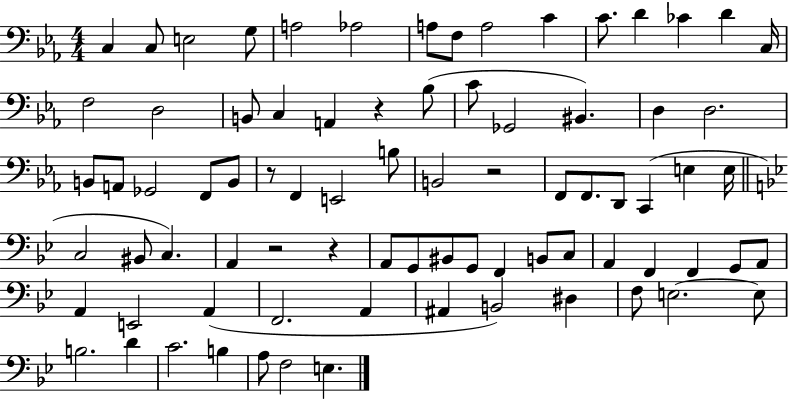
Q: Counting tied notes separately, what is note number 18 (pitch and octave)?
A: B2